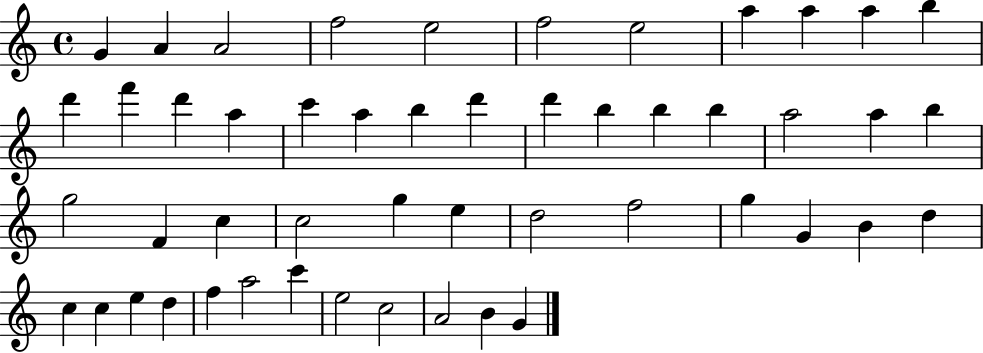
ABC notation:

X:1
T:
M:C
L:1/8
K:C
G2 A2 A4 | f4 e4 | f4 e4 | a2 a2 a2 b2 |
d'2 f'2 d'2 a2 | c'2 a2 b2 d'2 | d'2 b2 b2 b2 | a4 a2 b2 |
g4 F2 c2 | c4 g2 e2 | d4 f4 | g2 G2 B2 d2 |
c2 c2 e2 d2 | f2 a4 c'2 | e4 c4 | A4 B2 G2 |]